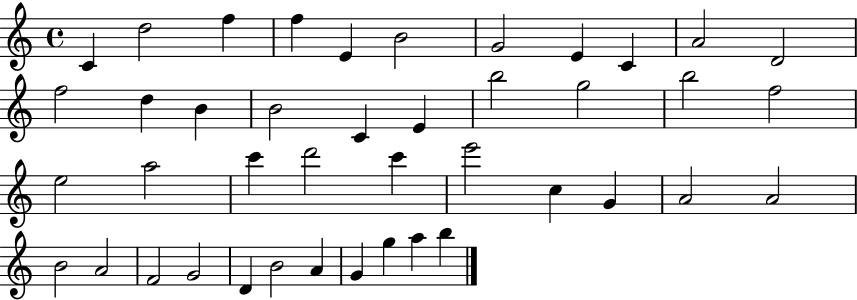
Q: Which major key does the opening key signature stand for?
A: C major